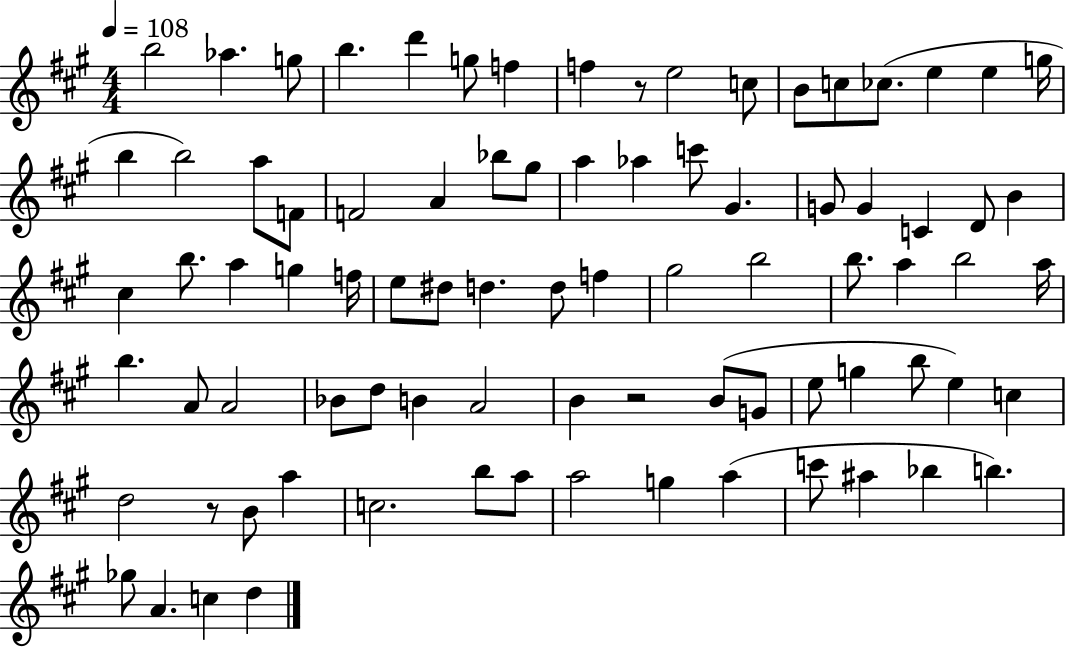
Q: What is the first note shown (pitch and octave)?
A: B5